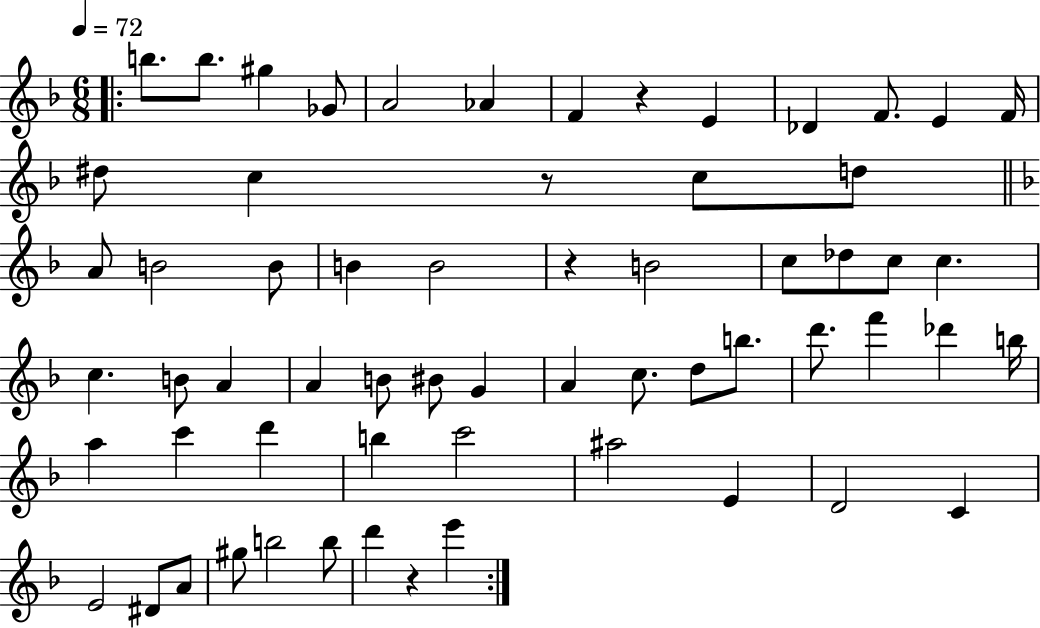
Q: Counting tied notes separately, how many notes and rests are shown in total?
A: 62